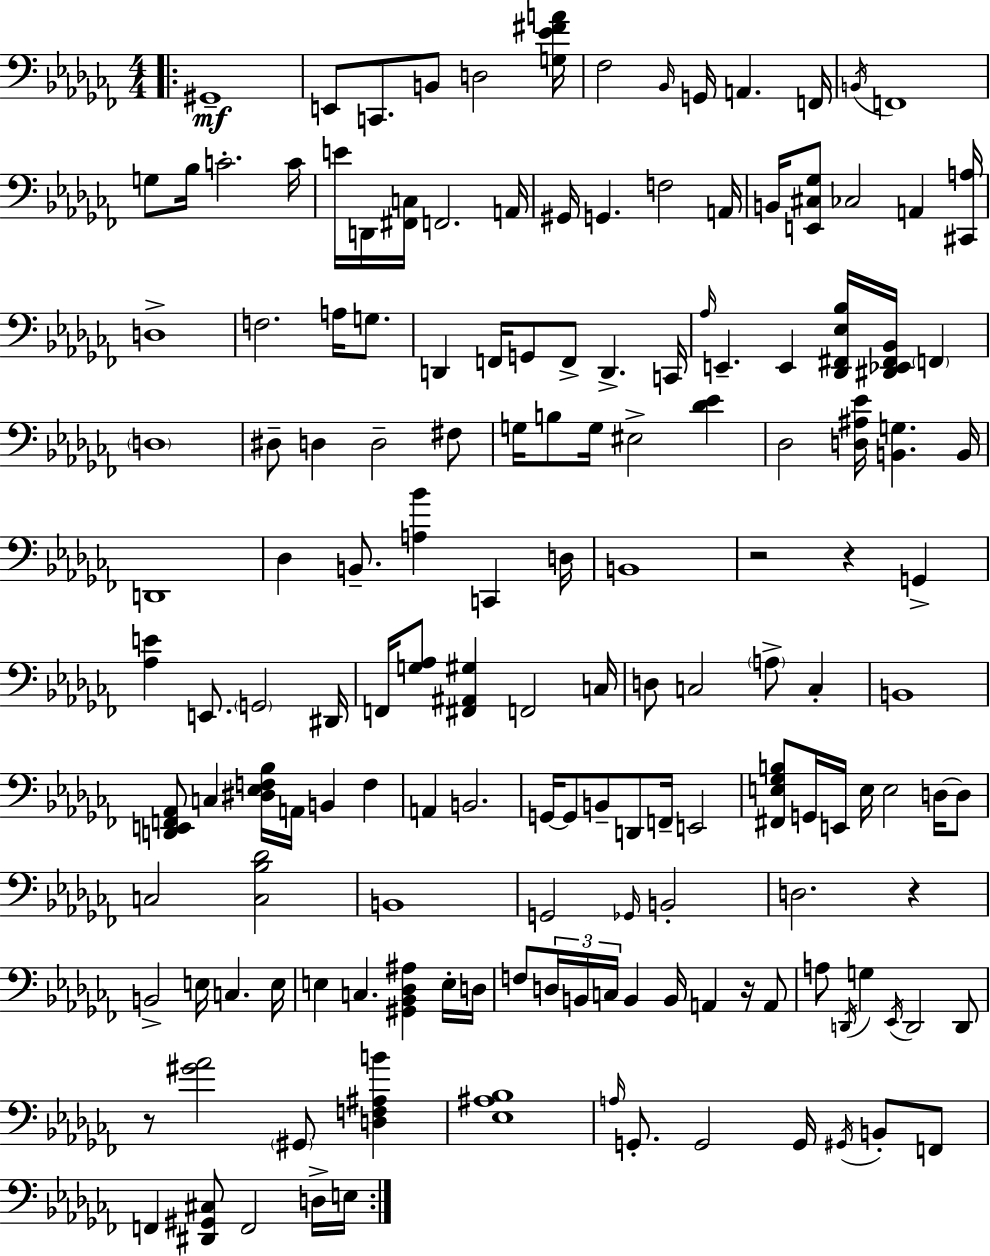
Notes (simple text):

G#2/w E2/e C2/e. B2/e D3/h [G3,Eb4,F#4,A4]/s Fb3/h {Bb2/s} G2/s A2/q. F2/s {B2/s} F2/w G3/e Bb3/s C4/h. C4/s E4/s D2/s [F#2,C3]/s F2/h. A2/s G#2/s G2/q. F3/h A2/s B2/s [E2,C#3,Gb3]/e Cb3/h A2/q [C#2,A3]/s D3/w F3/h. A3/s G3/e. D2/q F2/s G2/e F2/e D2/q. C2/s {Ab3/s} E2/q. E2/q [Db2,F#2,Eb3,Bb3]/s [D#2,Eb2,F#2,Bb2]/s F2/q D3/w D#3/e D3/q D3/h F#3/e G3/s B3/e G3/s E#3/h [Db4,Eb4]/q Db3/h [D3,A#3,Eb4]/s [B2,G3]/q. B2/s D2/w Db3/q B2/e. [A3,Bb4]/q C2/q D3/s B2/w R/h R/q G2/q [Ab3,E4]/q E2/e. G2/h D#2/s F2/s [G3,Ab3]/e [F#2,A#2,G#3]/q F2/h C3/s D3/e C3/h A3/e C3/q B2/w [D2,E2,F2,Ab2]/e C3/q [D#3,Eb3,F3,Bb3]/s A2/s B2/q F3/q A2/q B2/h. G2/s G2/e B2/e D2/e F2/s E2/h [F#2,E3,Gb3,B3]/e G2/s E2/s E3/s E3/h D3/s D3/e C3/h [C3,Bb3,Db4]/h B2/w G2/h {Gb2/s} B2/h D3/h. R/q B2/h E3/s C3/q. E3/s E3/q C3/q. [G#2,Bb2,Db3,A#3]/q E3/s D3/s F3/e 3(D3/s B2/s C3/s) B2/q B2/s A2/q R/s A2/e A3/e {D2/s} G3/q {Eb2/s} D2/h D2/e R/e [G#4,Ab4]/h G#2/e [D3,F3,A#3,B4]/q [Eb3,A#3,Bb3]/w {A3/s} G2/e. G2/h G2/s {G#2/s} B2/e F2/e F2/q [D#2,G#2,C#3]/e F2/h D3/s E3/s